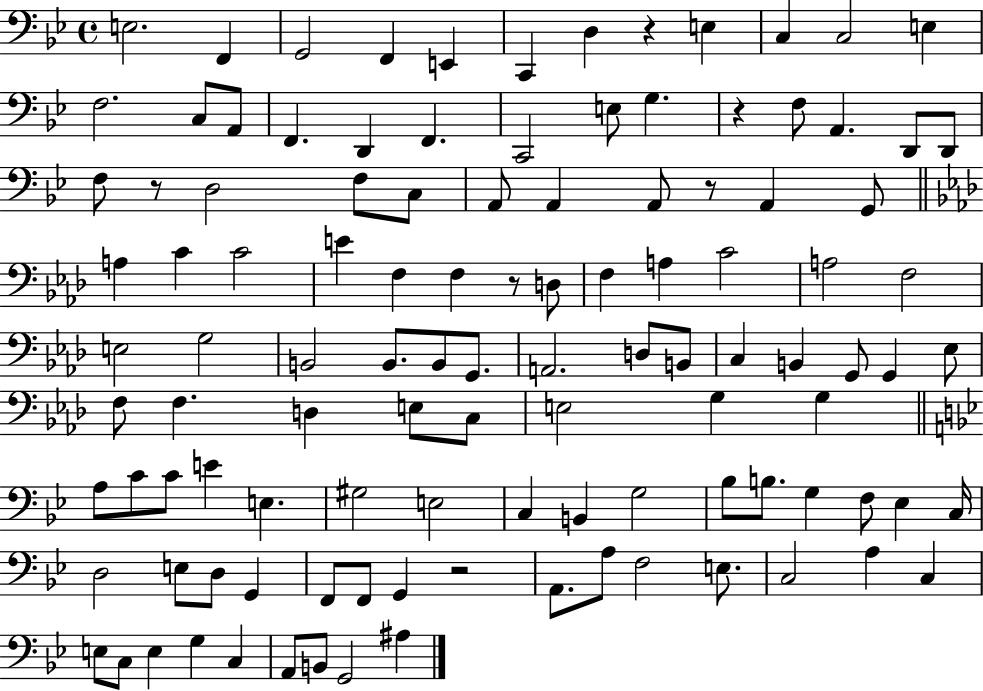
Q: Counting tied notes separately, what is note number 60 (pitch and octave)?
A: F3